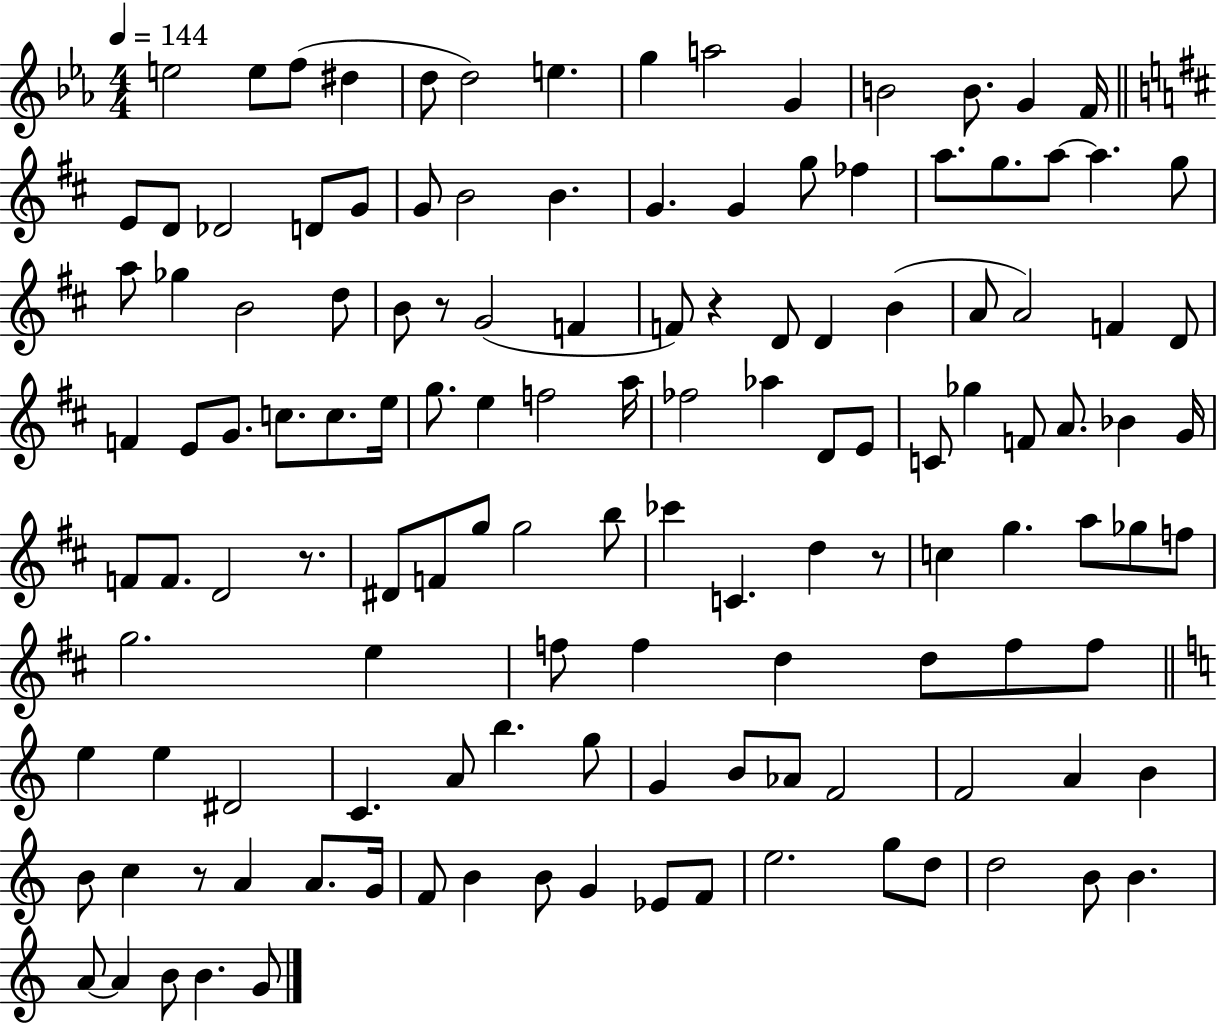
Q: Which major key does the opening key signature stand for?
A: Eb major